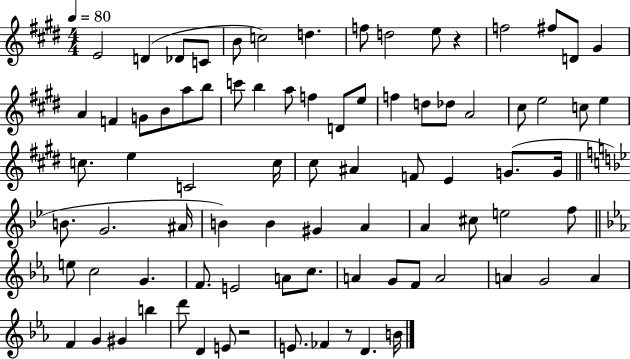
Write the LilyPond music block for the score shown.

{
  \clef treble
  \numericTimeSignature
  \time 4/4
  \key e \major
  \tempo 4 = 80
  e'2 d'4( des'8 c'8 | b'8 c''2) d''4. | f''8 d''2 e''8 r4 | f''2 fis''8 d'8 gis'4 | \break a'4 f'4 g'8 b'8 a''8 b''8 | c'''8 b''4 a''8 f''4 d'8 e''8 | f''4 d''8 des''8 a'2 | cis''8 e''2 c''8 e''4 | \break c''8. e''4 c'2 c''16 | cis''8 ais'4 f'8 e'4 g'8.( g'16 | \bar "||" \break \key bes \major b'8. g'2. ais'16 | b'4) b'4 gis'4 a'4 | a'4 cis''8 e''2 f''8 | \bar "||" \break \key c \minor e''8 c''2 g'4. | f'8. e'2 a'8 c''8. | a'4 g'8 f'8 a'2 | a'4 g'2 a'4 | \break f'4 g'4 gis'4 b''4 | d'''8 d'4 e'8 r2 | e'8. fes'4 r8 d'4. b'16 | \bar "|."
}